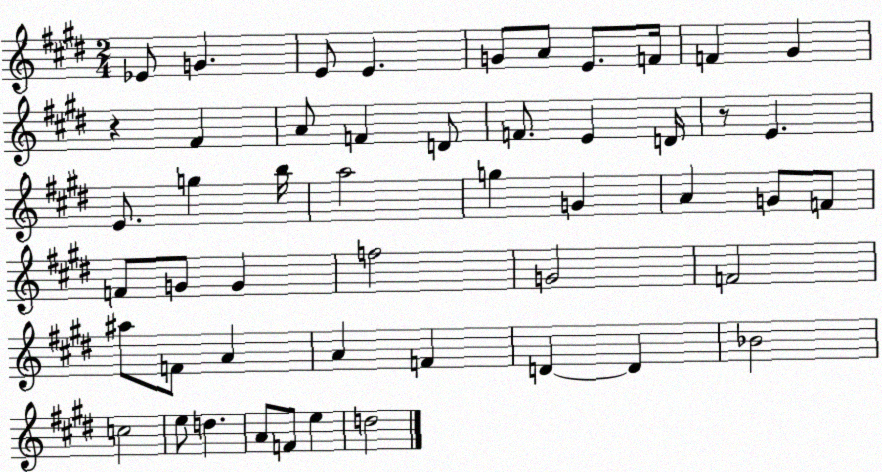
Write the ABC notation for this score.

X:1
T:
M:2/4
L:1/8
K:E
_E =G3 | E E3 | =G A E3/2 =F/2 | =F2 G2 |
z2 F2 | A =F2 =D | =F3/2 E2 =D/2 | z E3 |
E3/2 =g2 b/2 | a4 | =g2 =G2 | A2 =G =F |
=F =G =G2 | =f4 | =G4 | =F4 |
^a =F =A2 | A2 =F2 | =D2- =D2 | _B4 |
=c4 | e =d3 | A =F e2 | =d4 |]